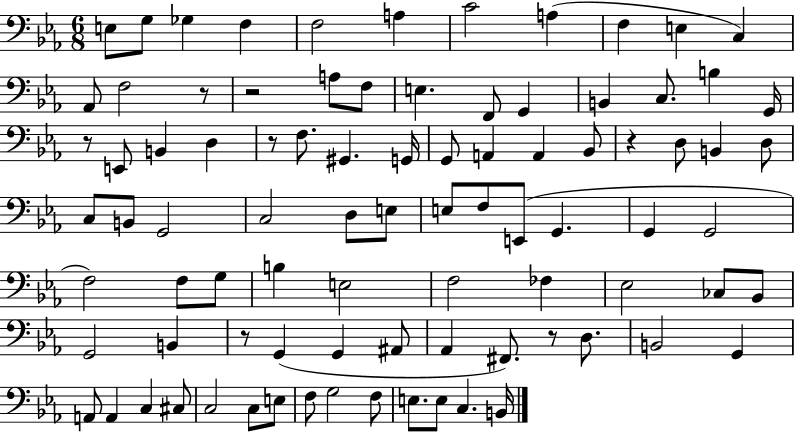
E3/e G3/e Gb3/q F3/q F3/h A3/q C4/h A3/q F3/q E3/q C3/q Ab2/e F3/h R/e R/h A3/e F3/e E3/q. F2/e G2/q B2/q C3/e. B3/q G2/s R/e E2/e B2/q D3/q R/e F3/e. G#2/q. G2/s G2/e A2/q A2/q Bb2/e R/q D3/e B2/q D3/e C3/e B2/e G2/h C3/h D3/e E3/e E3/e F3/e E2/e G2/q. G2/q G2/h F3/h F3/e G3/e B3/q E3/h F3/h Fb3/q Eb3/h Cb3/e Bb2/e G2/h B2/q R/e G2/q G2/q A#2/e Ab2/q F#2/e. R/e D3/e. B2/h G2/q A2/e A2/q C3/q C#3/e C3/h C3/e E3/e F3/e G3/h F3/e E3/e. E3/e C3/q. B2/s